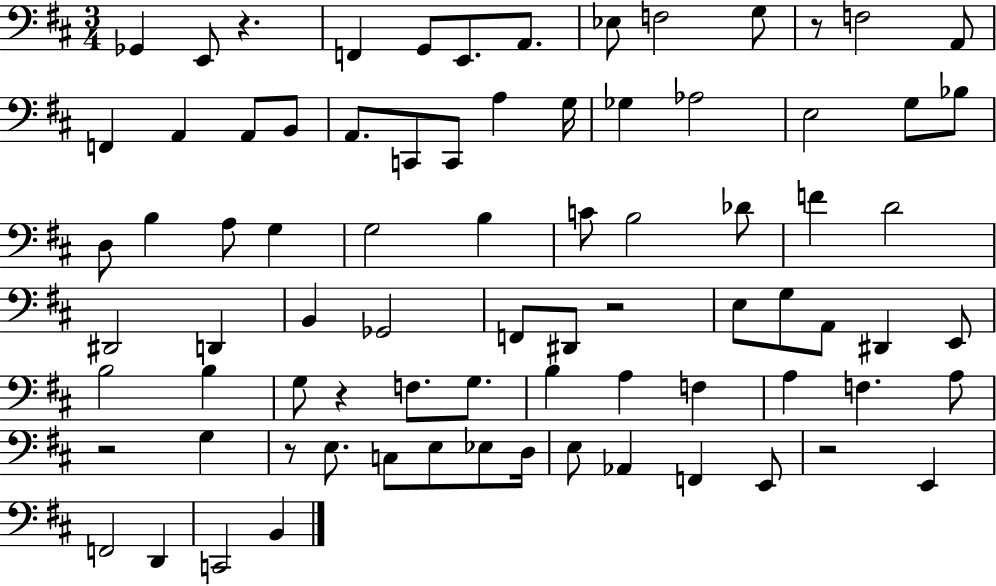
{
  \clef bass
  \numericTimeSignature
  \time 3/4
  \key d \major
  ges,4 e,8 r4. | f,4 g,8 e,8. a,8. | ees8 f2 g8 | r8 f2 a,8 | \break f,4 a,4 a,8 b,8 | a,8. c,8 c,8 a4 g16 | ges4 aes2 | e2 g8 bes8 | \break d8 b4 a8 g4 | g2 b4 | c'8 b2 des'8 | f'4 d'2 | \break dis,2 d,4 | b,4 ges,2 | f,8 dis,8 r2 | e8 g8 a,8 dis,4 e,8 | \break b2 b4 | g8 r4 f8. g8. | b4 a4 f4 | a4 f4. a8 | \break r2 g4 | r8 e8. c8 e8 ees8 d16 | e8 aes,4 f,4 e,8 | r2 e,4 | \break f,2 d,4 | c,2 b,4 | \bar "|."
}